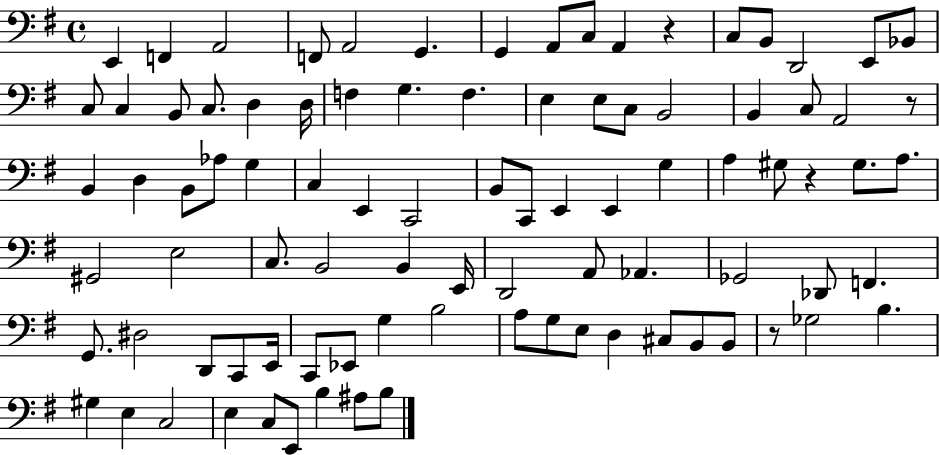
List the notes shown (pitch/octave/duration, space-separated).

E2/q F2/q A2/h F2/e A2/h G2/q. G2/q A2/e C3/e A2/q R/q C3/e B2/e D2/h E2/e Bb2/e C3/e C3/q B2/e C3/e. D3/q D3/s F3/q G3/q. F3/q. E3/q E3/e C3/e B2/h B2/q C3/e A2/h R/e B2/q D3/q B2/e Ab3/e G3/q C3/q E2/q C2/h B2/e C2/e E2/q E2/q G3/q A3/q G#3/e R/q G#3/e. A3/e. G#2/h E3/h C3/e. B2/h B2/q E2/s D2/h A2/e Ab2/q. Gb2/h Db2/e F2/q. G2/e. D#3/h D2/e C2/e E2/s C2/e Eb2/e G3/q B3/h A3/e G3/e E3/e D3/q C#3/e B2/e B2/e R/e Gb3/h B3/q. G#3/q E3/q C3/h E3/q C3/e E2/e B3/q A#3/e B3/e